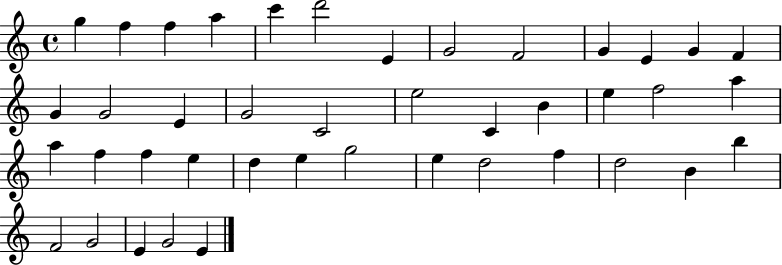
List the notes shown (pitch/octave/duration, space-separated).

G5/q F5/q F5/q A5/q C6/q D6/h E4/q G4/h F4/h G4/q E4/q G4/q F4/q G4/q G4/h E4/q G4/h C4/h E5/h C4/q B4/q E5/q F5/h A5/q A5/q F5/q F5/q E5/q D5/q E5/q G5/h E5/q D5/h F5/q D5/h B4/q B5/q F4/h G4/h E4/q G4/h E4/q